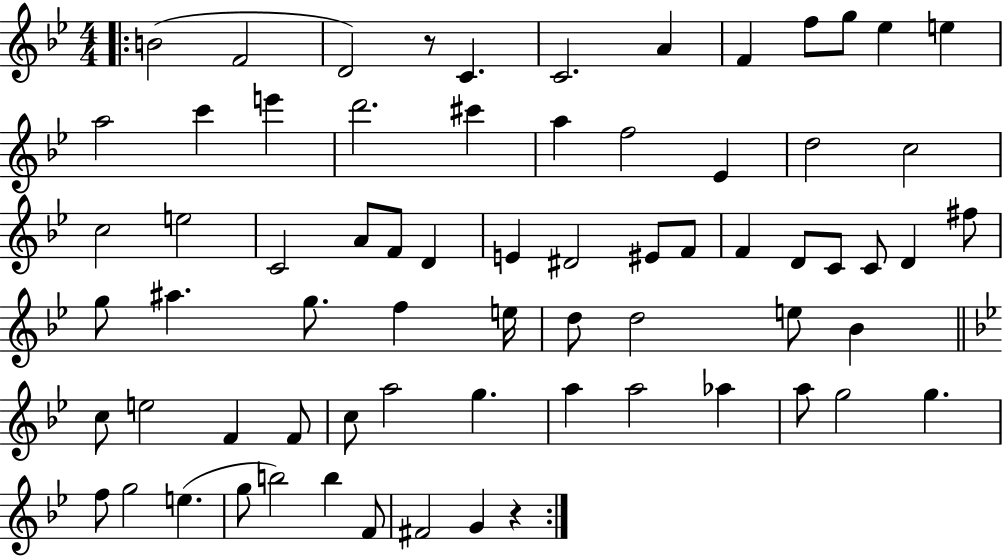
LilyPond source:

{
  \clef treble
  \numericTimeSignature
  \time 4/4
  \key bes \major
  \repeat volta 2 { \bar ".|:" b'2( f'2 | d'2) r8 c'4. | c'2. a'4 | f'4 f''8 g''8 ees''4 e''4 | \break a''2 c'''4 e'''4 | d'''2. cis'''4 | a''4 f''2 ees'4 | d''2 c''2 | \break c''2 e''2 | c'2 a'8 f'8 d'4 | e'4 dis'2 eis'8 f'8 | f'4 d'8 c'8 c'8 d'4 fis''8 | \break g''8 ais''4. g''8. f''4 e''16 | d''8 d''2 e''8 bes'4 | \bar "||" \break \key bes \major c''8 e''2 f'4 f'8 | c''8 a''2 g''4. | a''4 a''2 aes''4 | a''8 g''2 g''4. | \break f''8 g''2 e''4.( | g''8 b''2) b''4 f'8 | fis'2 g'4 r4 | }
}